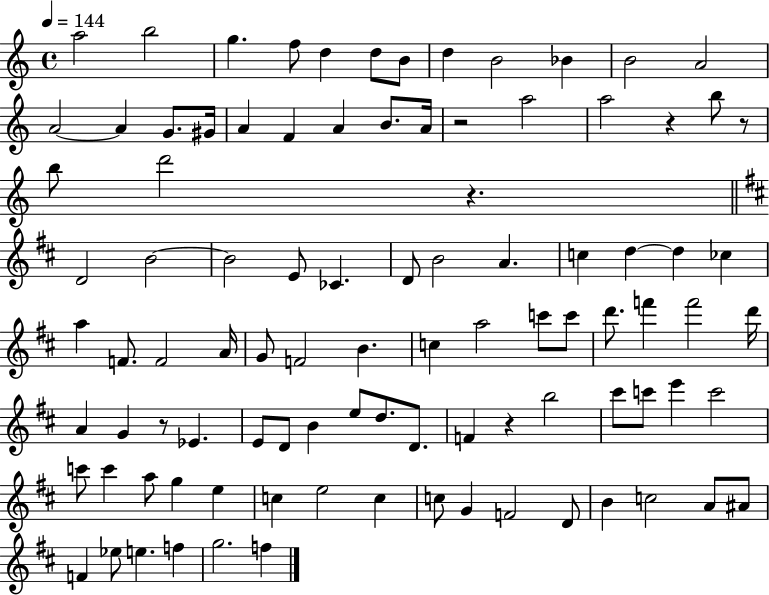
A5/h B5/h G5/q. F5/e D5/q D5/e B4/e D5/q B4/h Bb4/q B4/h A4/h A4/h A4/q G4/e. G#4/s A4/q F4/q A4/q B4/e. A4/s R/h A5/h A5/h R/q B5/e R/e B5/e D6/h R/q. D4/h B4/h B4/h E4/e Cb4/q. D4/e B4/h A4/q. C5/q D5/q D5/q Cb5/q A5/q F4/e. F4/h A4/s G4/e F4/h B4/q. C5/q A5/h C6/e C6/e D6/e. F6/q F6/h D6/s A4/q G4/q R/e Eb4/q. E4/e D4/e B4/q E5/e D5/e. D4/e. F4/q R/q B5/h C#6/e C6/e E6/q C6/h C6/e C6/q A5/e G5/q E5/q C5/q E5/h C5/q C5/e G4/q F4/h D4/e B4/q C5/h A4/e A#4/e F4/q Eb5/e E5/q. F5/q G5/h. F5/q